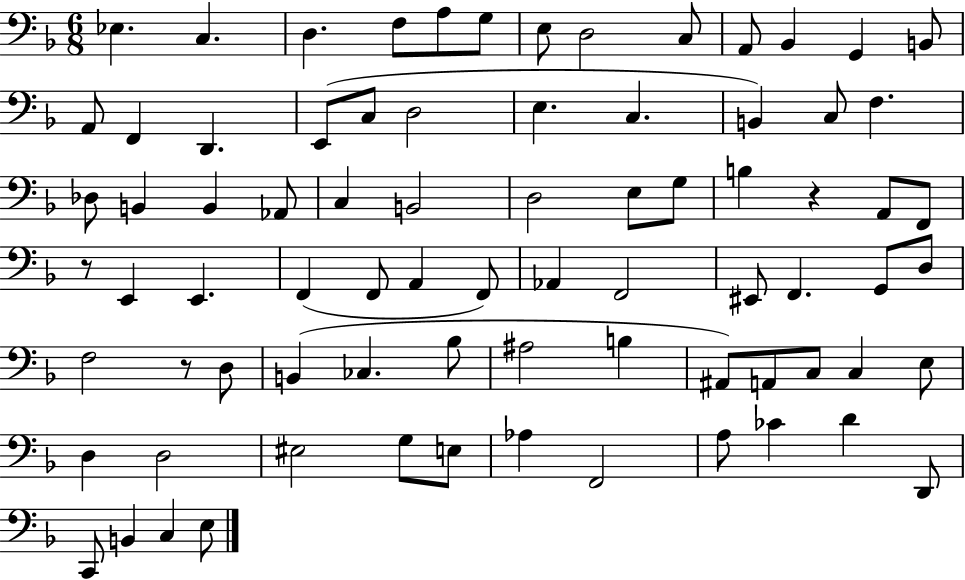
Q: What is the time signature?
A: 6/8